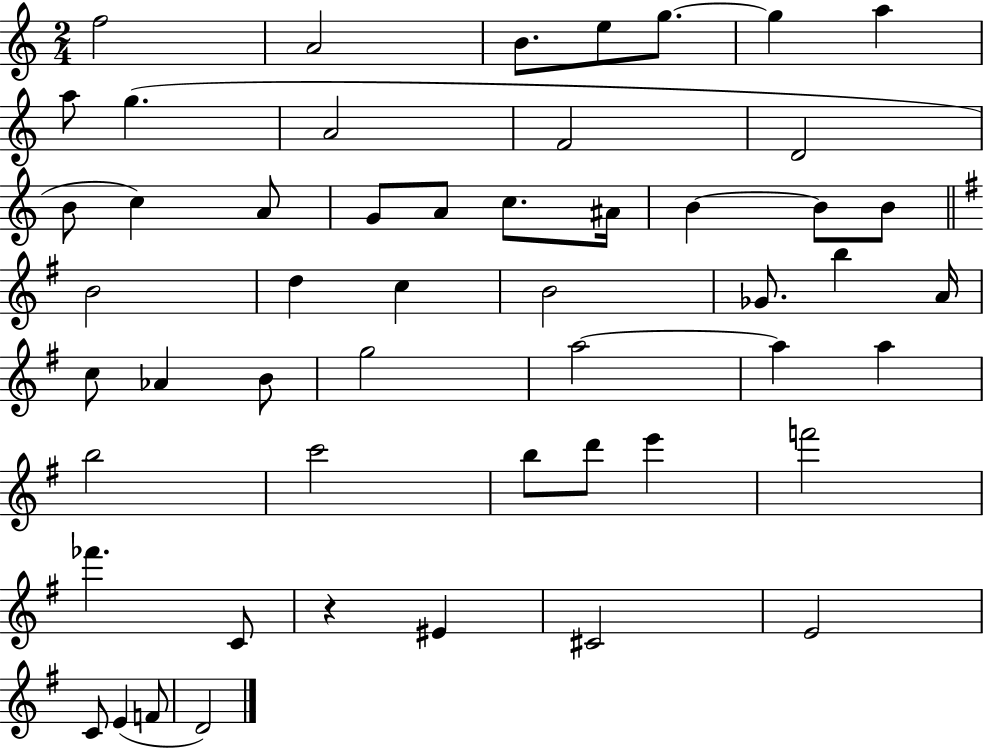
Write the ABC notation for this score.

X:1
T:
M:2/4
L:1/8
K:C
f4 | A4 | B3/2 e g3/2- | g2 a2 |
a (g3 | A4 | F4 | D4 |
B c2) A | G A c3/2 ^A/2 | B2- B B ||
K:G
B4 | d2 c2 | B4 | _G3/2 b2 A/2 |
c _A2 B | g4 | a4- | a2 a2 |
b4 | c'4 | b d' e'2 | =f'4 |
_f'3 C | z2 ^E2 | ^C4 | E4 |
C (E2 =F | D4) |]